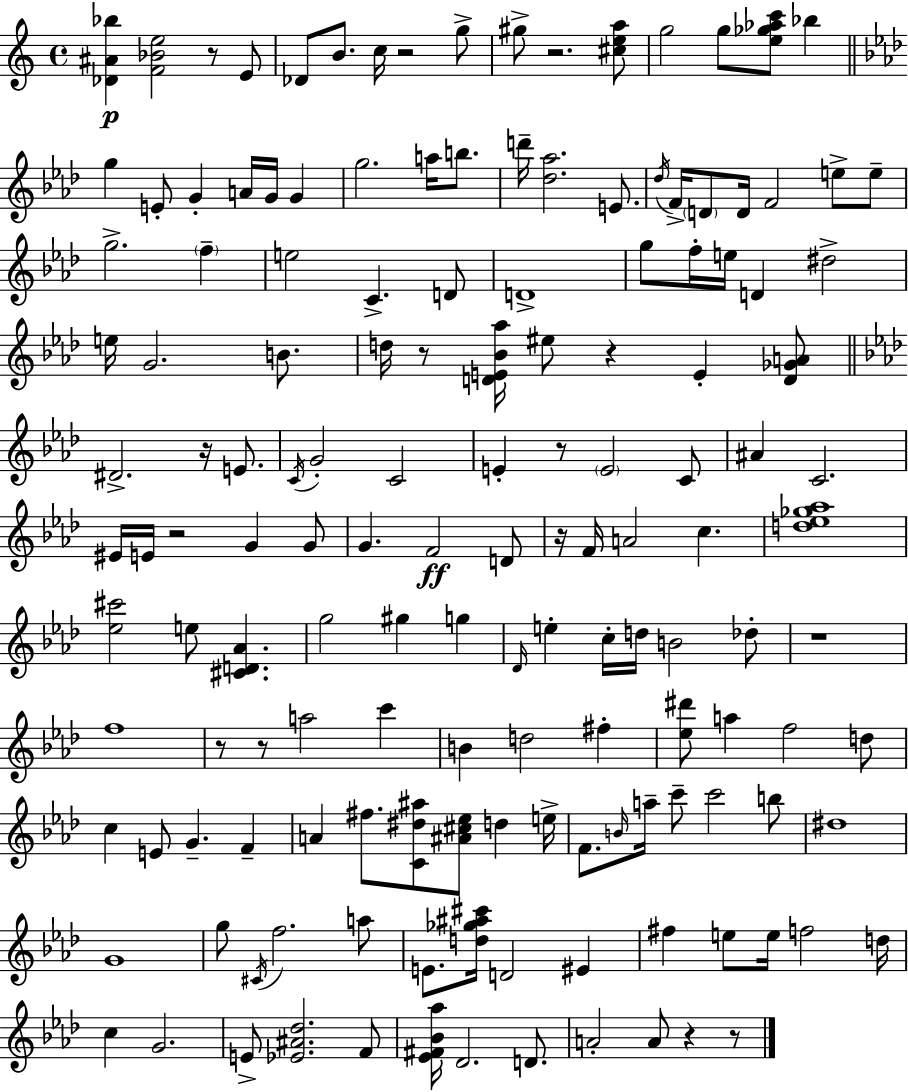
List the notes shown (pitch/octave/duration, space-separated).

[Db4,A#4,Bb5]/q [F4,Bb4,E5]/h R/e E4/e Db4/e B4/e. C5/s R/h G5/e G#5/e R/h. [C#5,E5,A5]/e G5/h G5/e [E5,Gb5,Ab5,C6]/e Bb5/q G5/q E4/e G4/q A4/s G4/s G4/q G5/h. A5/s B5/e. D6/s [Db5,Ab5]/h. E4/e. {Db5/s} F4/s D4/e D4/s F4/h E5/e E5/e G5/h. F5/q E5/h C4/q. D4/e D4/w G5/e F5/s E5/s D4/q D#5/h E5/s G4/h. B4/e. D5/s R/e [D4,E4,Bb4,Ab5]/s E#5/e R/q E4/q [D4,Gb4,A4]/e D#4/h. R/s E4/e. {C4/s} G4/h C4/h E4/q R/e E4/h C4/e A#4/q C4/h. E#4/s E4/s R/h G4/q G4/e G4/q. F4/h D4/e R/s F4/s A4/h C5/q. [D5,Eb5,Gb5,Ab5]/w [Eb5,C#6]/h E5/e [C#4,D4,Ab4]/q. G5/h G#5/q G5/q {Db4/s} E5/q C5/s D5/s B4/h Db5/e R/w F5/w R/e R/e A5/h C6/q B4/q D5/h F#5/q [Eb5,D#6]/e A5/q F5/h D5/e C5/q E4/e G4/q. F4/q A4/q F#5/e. [C4,D#5,A#5]/e [A#4,C#5,Eb5]/e D5/q E5/s F4/e. {B4/s} A5/s C6/e C6/h B5/e D#5/w G4/w G5/e {C#4/s} F5/h. A5/e E4/e. [D5,Gb5,A#5,C#6]/s D4/h E#4/q F#5/q E5/e E5/s F5/h D5/s C5/q G4/h. E4/e [Eb4,A#4,Db5]/h. F4/e [Eb4,F#4,Bb4,Ab5]/s Db4/h. D4/e. A4/h A4/e R/q R/e